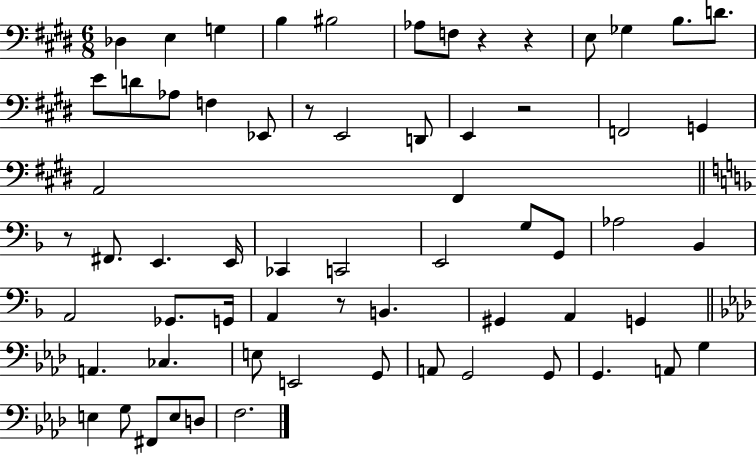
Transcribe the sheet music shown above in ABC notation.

X:1
T:
M:6/8
L:1/8
K:E clef=bass
_D,2 E,2 =G,2 | B,2 ^B,4 | _A, =F, z2 z2 | E, _G,2 B,3/2 =D3/2 |
E =D _A, =F,2 _E,, | z E,,4 =D,, | E,,2 z4 | =F,,4 =G,,2 |
A,,4 F,,2 ||
K:F clef=bass
z ^F,,3/2 E,,3 E,,/2 | _C,,2 =C,,4 | E,,4 G, G,, | _A,4 B,,2 |
A,,4 _G,,3/2 =G,,/2 | A,,2 z =B,,3 | ^G,,2 A,,2 =G,,2 ||
K:Fm clef=bass
=A,,3 _C,3 | =E, =E,,4 G,, | =A,, G,,4 G,, | G,,3 =A,, G,2 |
=E,2 G, ^F,, =E, =D, | F,6 |]